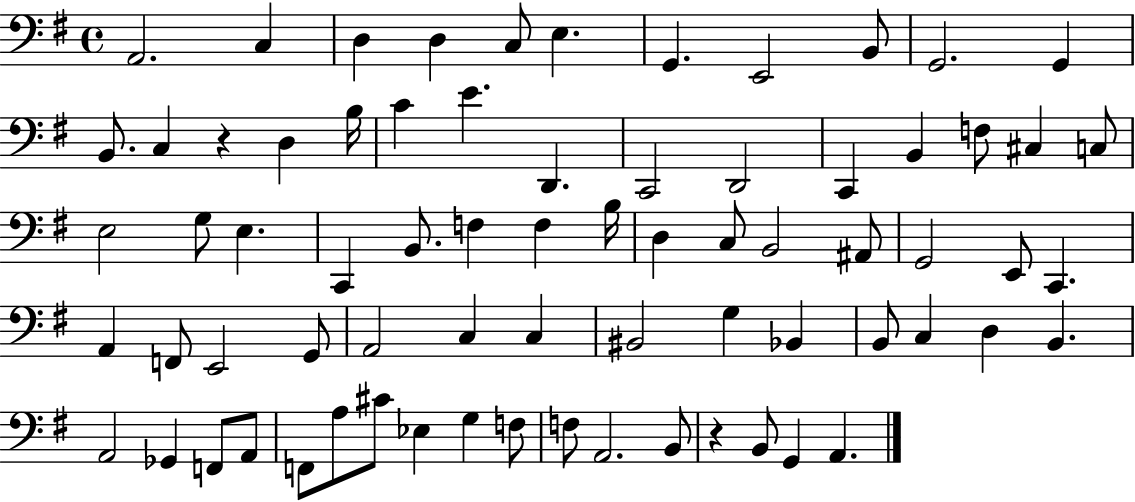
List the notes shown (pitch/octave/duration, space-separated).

A2/h. C3/q D3/q D3/q C3/e E3/q. G2/q. E2/h B2/e G2/h. G2/q B2/e. C3/q R/q D3/q B3/s C4/q E4/q. D2/q. C2/h D2/h C2/q B2/q F3/e C#3/q C3/e E3/h G3/e E3/q. C2/q B2/e. F3/q F3/q B3/s D3/q C3/e B2/h A#2/e G2/h E2/e C2/q. A2/q F2/e E2/h G2/e A2/h C3/q C3/q B#2/h G3/q Bb2/q B2/e C3/q D3/q B2/q. A2/h Gb2/q F2/e A2/e F2/e A3/e C#4/e Eb3/q G3/q F3/e F3/e A2/h. B2/e R/q B2/e G2/q A2/q.